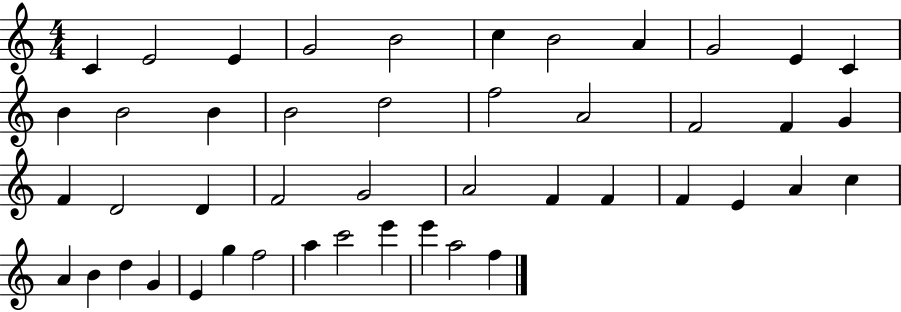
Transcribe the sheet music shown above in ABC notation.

X:1
T:
M:4/4
L:1/8
K:C
C2 E4 E2 | G4 B4 | c2 B4 A2 | G4 E2 C2 |
B2 B4 B2 | B4 d4 | f4 A4 | F4 F2 G2 |
F2 D4 D2 | F4 G4 | A4 F2 F2 | F2 E2 A2 c2 |
A2 B2 d2 G2 | E2 g2 f4 | a2 c'4 e'2 | e'2 a4 f2 |]